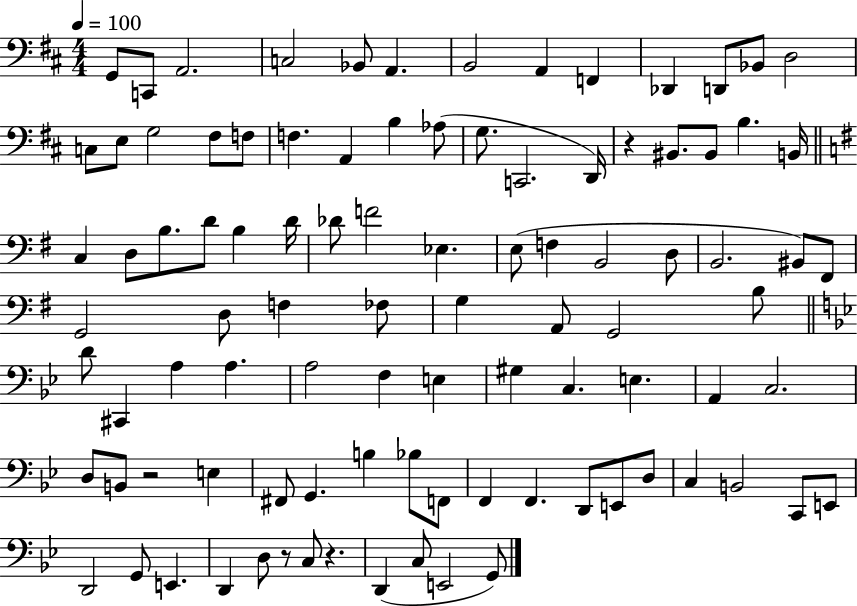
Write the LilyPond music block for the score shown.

{
  \clef bass
  \numericTimeSignature
  \time 4/4
  \key d \major
  \tempo 4 = 100
  g,8 c,8 a,2. | c2 bes,8 a,4. | b,2 a,4 f,4 | des,4 d,8 bes,8 d2 | \break c8 e8 g2 fis8 f8 | f4. a,4 b4 aes8( | g8. c,2. d,16) | r4 bis,8. bis,8 b4. b,16 | \break \bar "||" \break \key g \major c4 d8 b8. d'8 b4 d'16 | des'8 f'2 ees4. | e8( f4 b,2 d8 | b,2. bis,8) fis,8 | \break g,2 d8 f4 fes8 | g4 a,8 g,2 b8 | \bar "||" \break \key g \minor d'8 cis,4 a4 a4. | a2 f4 e4 | gis4 c4. e4. | a,4 c2. | \break d8 b,8 r2 e4 | fis,8 g,4. b4 bes8 f,8 | f,4 f,4. d,8 e,8 d8 | c4 b,2 c,8 e,8 | \break d,2 g,8 e,4. | d,4 d8 r8 c8 r4. | d,4( c8 e,2 g,8) | \bar "|."
}